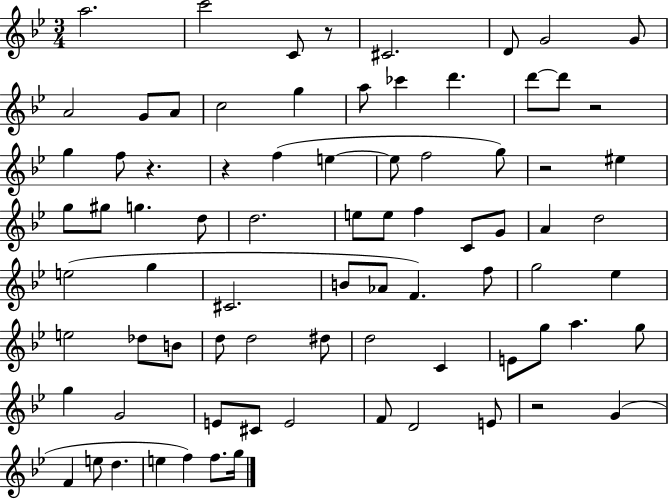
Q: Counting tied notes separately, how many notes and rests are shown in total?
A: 80